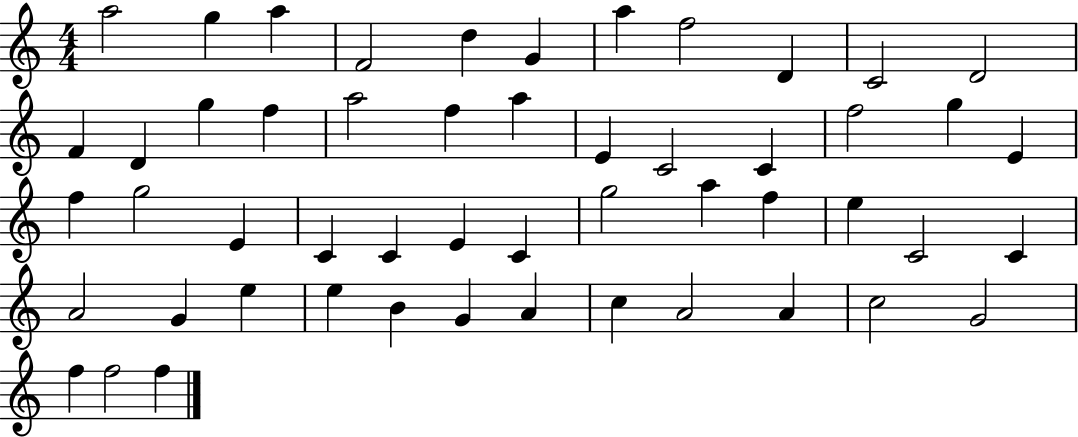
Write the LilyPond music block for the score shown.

{
  \clef treble
  \numericTimeSignature
  \time 4/4
  \key c \major
  a''2 g''4 a''4 | f'2 d''4 g'4 | a''4 f''2 d'4 | c'2 d'2 | \break f'4 d'4 g''4 f''4 | a''2 f''4 a''4 | e'4 c'2 c'4 | f''2 g''4 e'4 | \break f''4 g''2 e'4 | c'4 c'4 e'4 c'4 | g''2 a''4 f''4 | e''4 c'2 c'4 | \break a'2 g'4 e''4 | e''4 b'4 g'4 a'4 | c''4 a'2 a'4 | c''2 g'2 | \break f''4 f''2 f''4 | \bar "|."
}